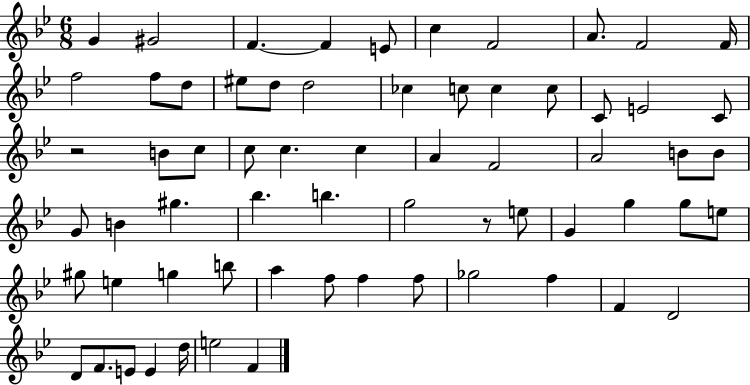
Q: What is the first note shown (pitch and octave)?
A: G4